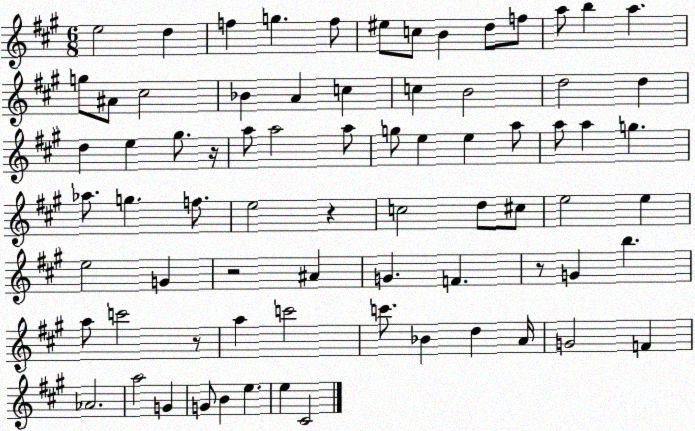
X:1
T:
M:6/8
L:1/8
K:A
e4 d2 | =f2 =g3 =f | ^e =c B2 d =f | a b2 a3 |
=g ^A c4 | _B2 A2 =c2 | =c2 B4 | d4 d2 |
d2 e2 g3/2 z/2 | a a4 a | =g e2 e2 a | a a2 =g3 |
_a3/2 =g3 =f3/2 | e4 z2 | =c4 d ^c | e4 e2 |
e4 =G2 | z4 ^A2 | =G3 =F3 | z =G2 b3 |
a =c'4 z | a2 =c'4 | =c'3/2 _B2 d2 A/2 | =G4 =F2 |
_A6 | a4 =G2 | =G B2 e3 | e2 C4 |]